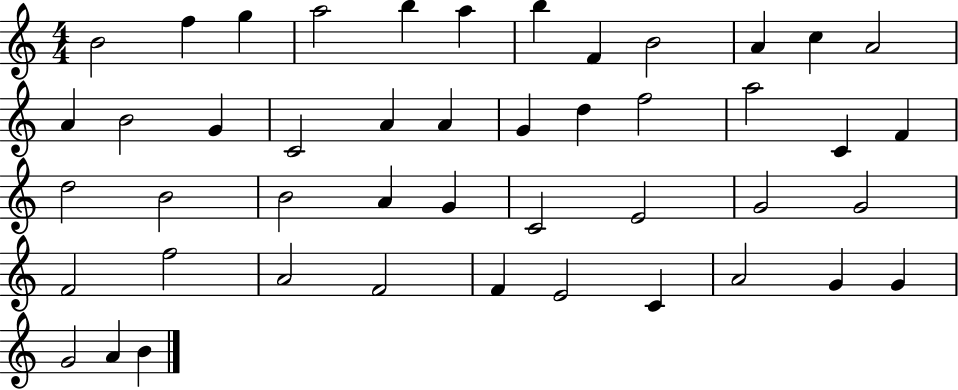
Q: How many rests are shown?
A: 0